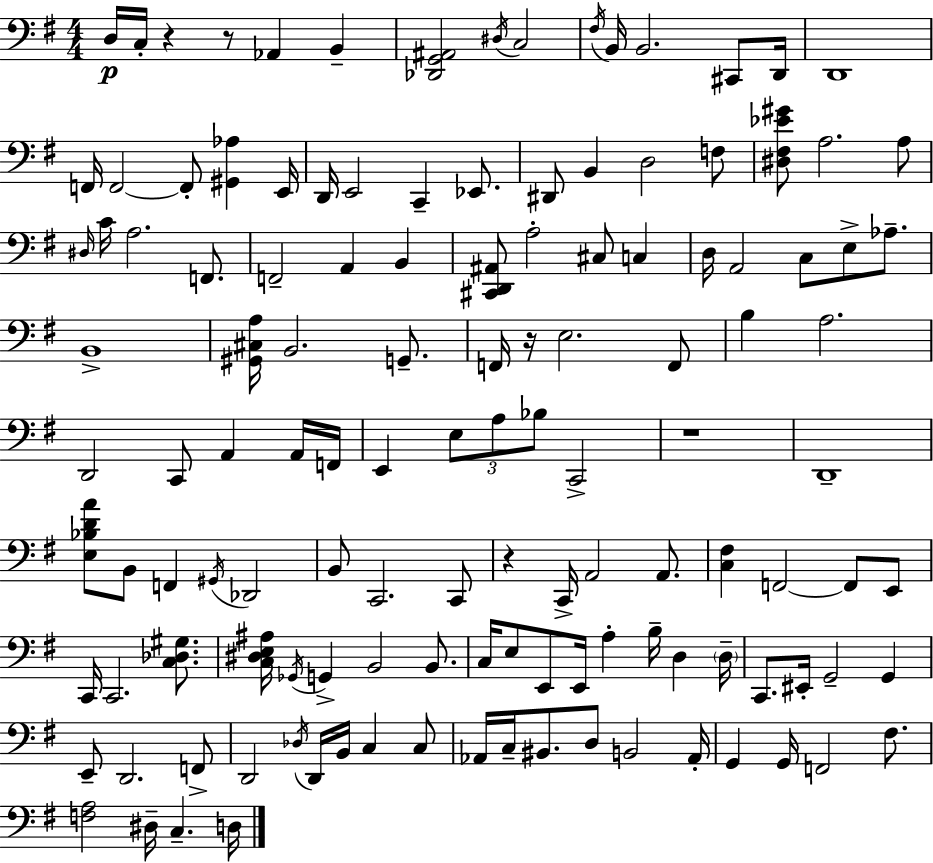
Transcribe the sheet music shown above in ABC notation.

X:1
T:
M:4/4
L:1/8
K:G clef=bass
!p!D,/2 .C,/2 z2 z _A,,2 !tenuto!B,,2 | [_D,,G,,^A,,]4 {/^D,/2} C,4 | {/F,/2} B,,/2 B,,6 ^C,, D,,/2 | D,,8 |
=F,,/2 =F,,4- .=F,, [^G,,_A,]2 E,,/2 | D,,/2 E,,4 !tenuto!C,,2 _E,,3/2 | ^D,, B,,2 =D,4 =F, | [^D,F,_E^G] A,6 A, |
{^D,/2} C/2 A,6 =F,,3/2 | !tenuto!=F,,4 A,,2 B,,2 | [^C,,D,,^A,,] .=A,4 ^C, =C,2 | D,/2 A,,4 C, !accent!E, !tenuto!_A,3/2 |
!accent!B,,8 | [^G,,^C,A,]/2 B,,6 !tenuto!=G,,3/2 | =F,,/2 z/2 E,6 =F,, | B,2 A,6 |
D,,4 C,, A,,2 A,,/2 =F,,/2 | E,,2 (3E, A, _B, !accent!C,,4 | z8 | !tenuto!D,,8 |
[E,_B,DA] =B,, =F,,2 {/^G,,/2} _D,,4 | B,, C,,6 C,, | z2 !accent!C,,/2 A,,4 A,,3/2 | [C,F,]2 =F,,4- =F,, E,, |
C,,/2 C,,6 [C,_D,^G,]3/2 | [C,^D,E,^A,]/2 {/_G,,/2} !accent!=G,,2 B,,4 B,,3/2 | C,/2 E, E,, E,,/2 .A,2 !tenuto!B,/2 D,2 !tenuto!D,/2 | C,,3/2 .^E,,/2 !tenuto!G,,4 G,,2 |
!tenuto!E,, D,,6 !accent!=F,, | D,,4 {/_D,/2} =D,,/2 B,,/2 C,2 C, | _A,,/2 !tenuto!C,/2 ^B,,3/2 D, =B,,4 ._A,,/2 | G,,2 G,,/2 =F,,4 ^F,3/2 |
[=F,A,]4 !tenuto!^D,/2 !tenuto!C,3 =D,/2 |]